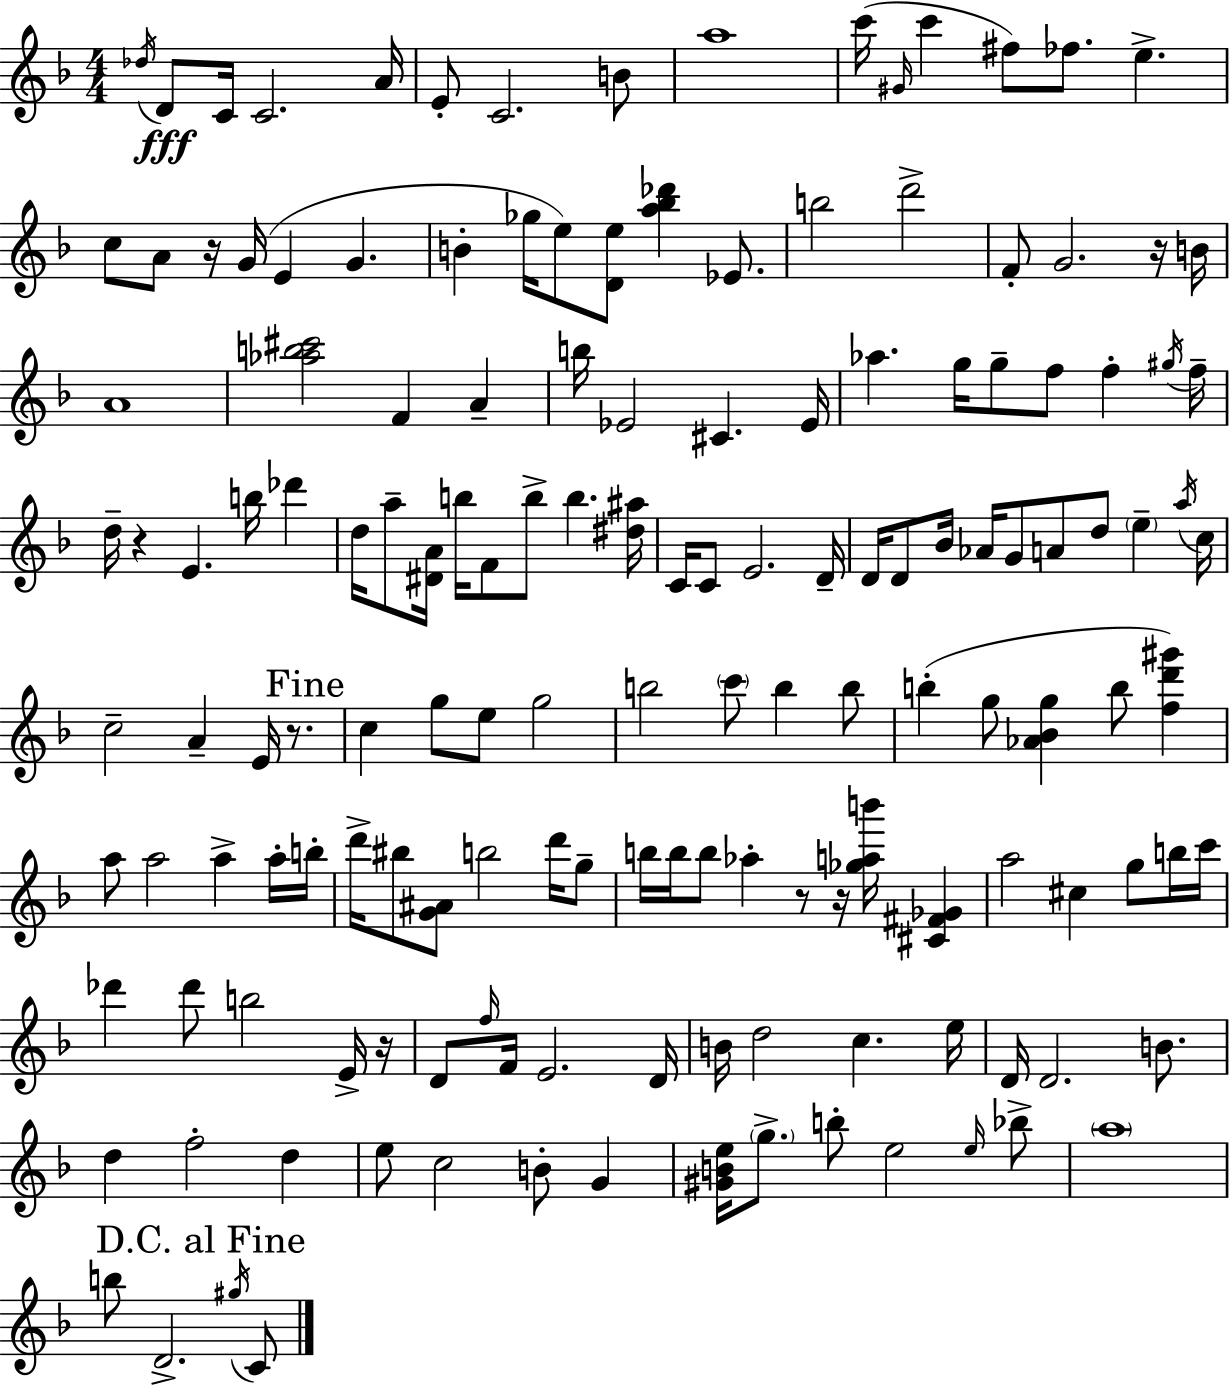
{
  \clef treble
  \numericTimeSignature
  \time 4/4
  \key d \minor
  \acciaccatura { des''16 }\fff d'8 c'16 c'2. a'16 | e'8-. c'2. b'8 | a''1 | c'''16( \grace { gis'16 } c'''4 fis''8) fes''8. e''4.-> | \break c''8 a'8 r16 g'16( e'4 g'4. | b'4-. ges''16 e''8) <d' e''>8 <a'' bes'' des'''>4 ees'8. | b''2 d'''2-> | f'8-. g'2. r16 b'16 | \break a'1 | <aes'' b'' cis'''>2 f'4 a'4-- | b''16 ees'2 cis'4. ees'16 | aes''4. g''16 g''8-- f''8 f''4-. \acciaccatura { gis''16 } f''16-- | \break d''16-- r4 e'4. b''16 des'''4 | d''16 a''8-- <dis' a'>16 b''16 f'8 b''8-> b''4. <dis'' ais''>16 | c'16 c'8 e'2. d'16-- | d'16 d'8 bes'16 aes'16 g'8 a'8 d''8 \parenthesize e''4-- \acciaccatura { a''16 } c''16 | \break c''2-- a'4-- e'16 r8. | \once \override Score.RehearsalMark.break-visibility = #begin-of-line-invisible \once \override Score.RehearsalMark.self-alignment-X = #RIGHT \mark "Fine" c''4 g''8 e''8 g''2 | b''2 \parenthesize c'''8 b''4 b''8 | b''4-.( g''8 <aes' bes' g''>4 b''8 <f'' d''' gis'''>4) | \break a''8 a''2 a''4-> a''16-. b''16-. | d'''16-> bis''8 <g' ais'>8 b''2 d'''16 g''8-- | b''16 b''16 b''8 aes''4-. r8 r16 <ges'' a'' b'''>16 <cis' fis' ges'>4 | a''2 cis''4 g''8 b''16 c'''16 | \break des'''4 des'''8 b''2 e'16-> r16 | d'8 \grace { f''16 } f'16 e'2. d'16 | b'16 d''2 c''4. e''16 | d'16 d'2. b'8. | \break d''4 f''2-. d''4 | e''8 c''2 b'8-. g'4 | <gis' b' e''>16 \parenthesize g''8.-> b''8-. e''2 \grace { e''16 } bes''8-> | \parenthesize a''1 | \break b''8 d'2.-> \acciaccatura { gis''16 } c'8 | \once \override Score.RehearsalMark.break-visibility = #begin-of-line-invisible \once \override Score.RehearsalMark.self-alignment-X = #RIGHT \mark "D.C. al Fine" \bar "|."
}